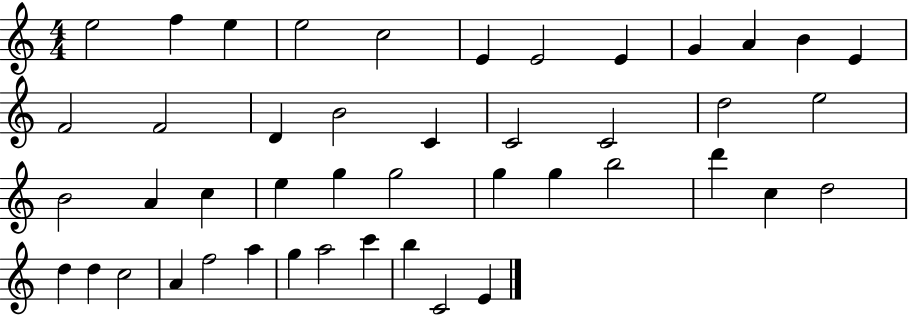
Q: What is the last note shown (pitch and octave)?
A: E4